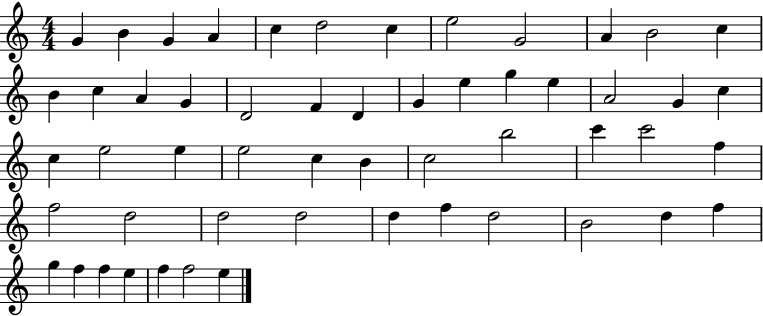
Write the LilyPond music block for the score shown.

{
  \clef treble
  \numericTimeSignature
  \time 4/4
  \key c \major
  g'4 b'4 g'4 a'4 | c''4 d''2 c''4 | e''2 g'2 | a'4 b'2 c''4 | \break b'4 c''4 a'4 g'4 | d'2 f'4 d'4 | g'4 e''4 g''4 e''4 | a'2 g'4 c''4 | \break c''4 e''2 e''4 | e''2 c''4 b'4 | c''2 b''2 | c'''4 c'''2 f''4 | \break f''2 d''2 | d''2 d''2 | d''4 f''4 d''2 | b'2 d''4 f''4 | \break g''4 f''4 f''4 e''4 | f''4 f''2 e''4 | \bar "|."
}